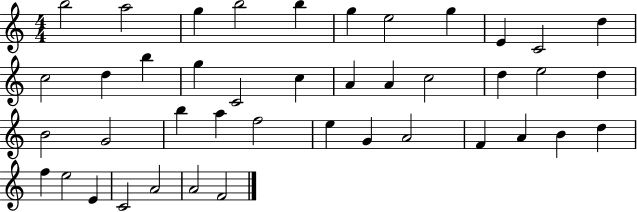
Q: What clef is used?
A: treble